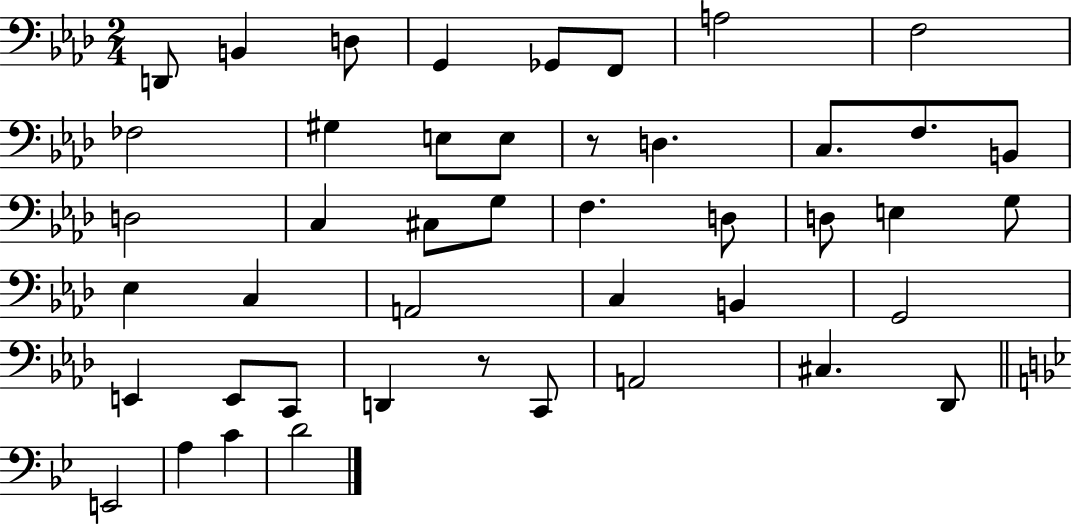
{
  \clef bass
  \numericTimeSignature
  \time 2/4
  \key aes \major
  d,8 b,4 d8 | g,4 ges,8 f,8 | a2 | f2 | \break fes2 | gis4 e8 e8 | r8 d4. | c8. f8. b,8 | \break d2 | c4 cis8 g8 | f4. d8 | d8 e4 g8 | \break ees4 c4 | a,2 | c4 b,4 | g,2 | \break e,4 e,8 c,8 | d,4 r8 c,8 | a,2 | cis4. des,8 | \break \bar "||" \break \key bes \major e,2 | a4 c'4 | d'2 | \bar "|."
}